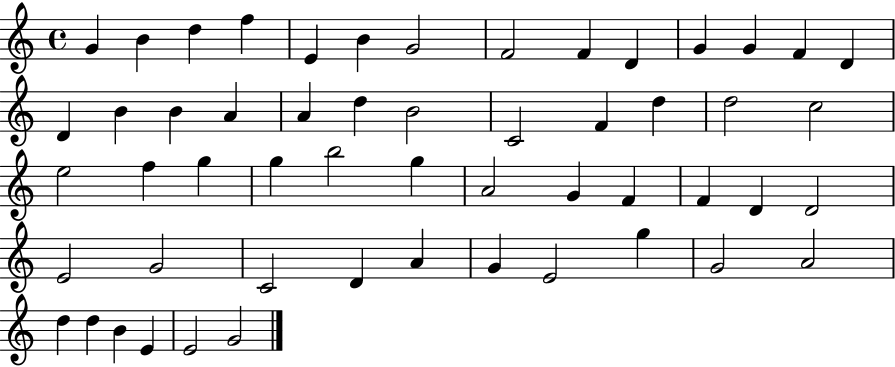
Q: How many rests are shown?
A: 0